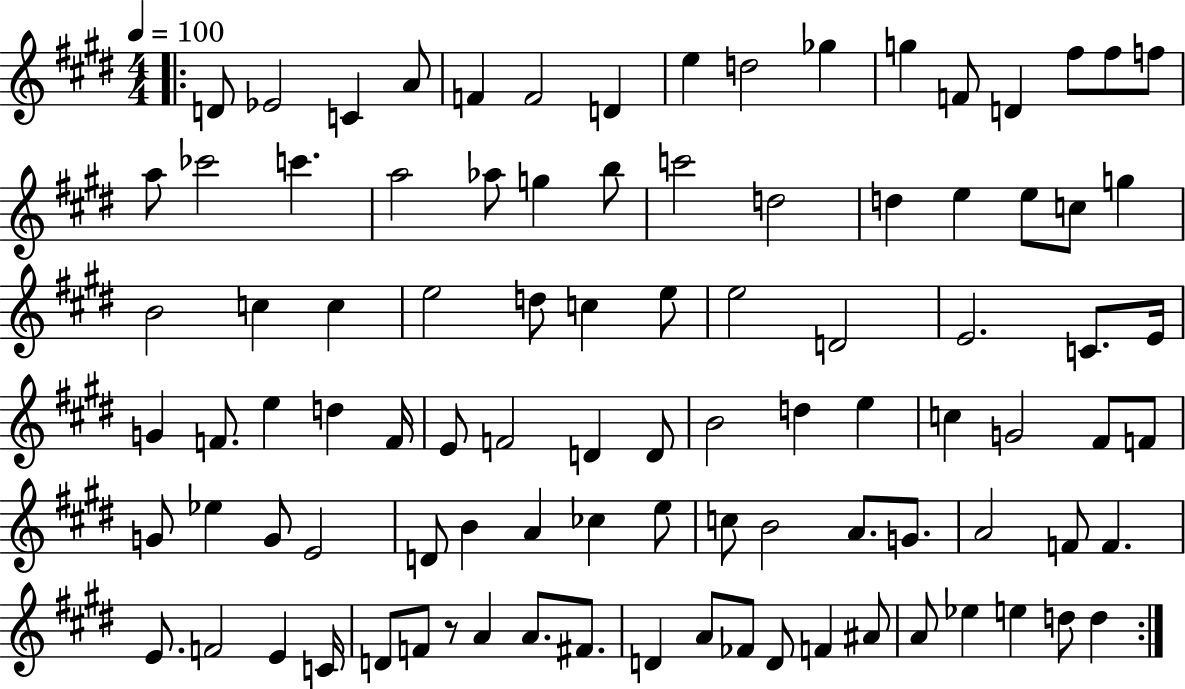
{
  \clef treble
  \numericTimeSignature
  \time 4/4
  \key e \major
  \tempo 4 = 100
  \repeat volta 2 { \bar ".|:" d'8 ees'2 c'4 a'8 | f'4 f'2 d'4 | e''4 d''2 ges''4 | g''4 f'8 d'4 fis''8 fis''8 f''8 | \break a''8 ces'''2 c'''4. | a''2 aes''8 g''4 b''8 | c'''2 d''2 | d''4 e''4 e''8 c''8 g''4 | \break b'2 c''4 c''4 | e''2 d''8 c''4 e''8 | e''2 d'2 | e'2. c'8. e'16 | \break g'4 f'8. e''4 d''4 f'16 | e'8 f'2 d'4 d'8 | b'2 d''4 e''4 | c''4 g'2 fis'8 f'8 | \break g'8 ees''4 g'8 e'2 | d'8 b'4 a'4 ces''4 e''8 | c''8 b'2 a'8. g'8. | a'2 f'8 f'4. | \break e'8. f'2 e'4 c'16 | d'8 f'8 r8 a'4 a'8. fis'8. | d'4 a'8 fes'8 d'8 f'4 ais'8 | a'8 ees''4 e''4 d''8 d''4 | \break }
}